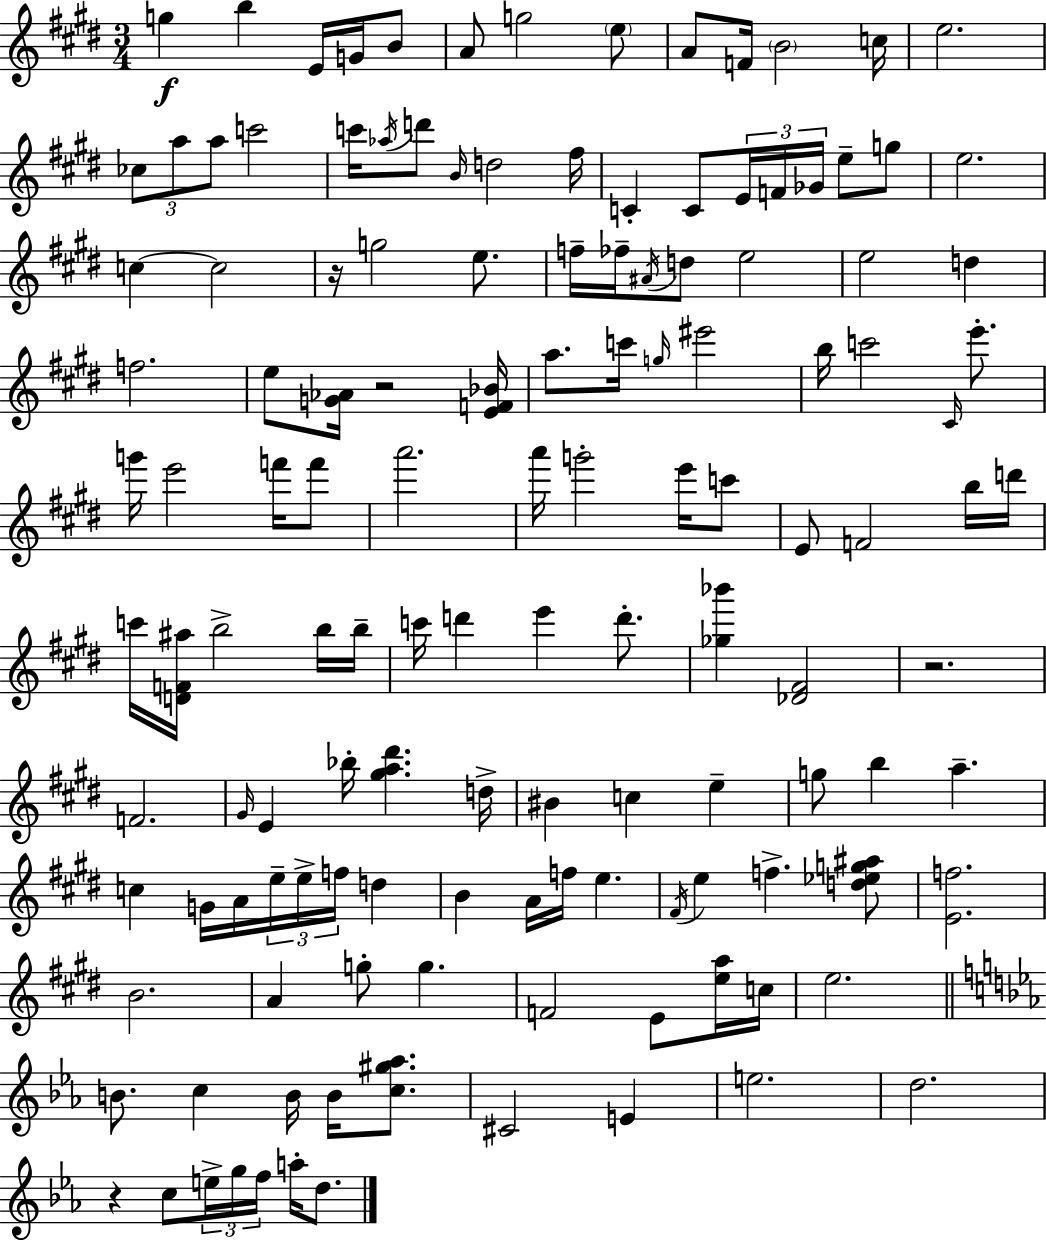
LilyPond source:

{
  \clef treble
  \numericTimeSignature
  \time 3/4
  \key e \major
  g''4\f b''4 e'16 g'16 b'8 | a'8 g''2 \parenthesize e''8 | a'8 f'16 \parenthesize b'2 c''16 | e''2. | \break \tuplet 3/2 { ces''8 a''8 a''8 } c'''2 | c'''16 \acciaccatura { aes''16 } d'''8 \grace { b'16 } d''2 fis''16 | c'4-. c'8 \tuplet 3/2 { e'16 f'16 ges'16 } e''8-- g''8 | e''2. | \break c''4~ c''2 | r16 g''2 e''8. | f''16-- fes''16-- \acciaccatura { ais'16 } d''8 e''2 | e''2 d''4 | \break f''2. | e''8 <g' aes'>16 r2 <e' f' bes'>16 | a''8. c'''16 \grace { g''16 } eis'''2 | b''16 c'''2 \grace { cis'16 } e'''8.-. | \break g'''16 e'''2 f'''16 f'''8 | a'''2. | a'''16 g'''2-. e'''16 c'''8 | e'8 f'2 b''16 d'''16 | \break c'''16 <d' f' ais''>16 b''2-> b''16 b''16-- | c'''16 d'''4 e'''4 d'''8.-. | <ges'' bes'''>4 <des' fis'>2 | r2. | \break f'2. | \grace { gis'16 } e'4 bes''16-. <gis'' a'' dis'''>4. d''16-> | bis'4 c''4 e''4-- | g''8 b''4 a''4.-- | \break c''4 g'16 a'16 \tuplet 3/2 { e''16-- e''16-> f''16 } d''4 | b'4 a'16 f''16 e''4. | \acciaccatura { fis'16 } e''4 f''4.-> <d'' ees'' g'' ais''>8 | <e' f''>2. | \break b'2. | a'4 g''8-. g''4. | f'2 e'8 <e'' a''>16 c''16 | e''2. | \break \bar "||" \break \key ees \major b'8. c''4 b'16 b'16 <c'' gis'' aes''>8. | cis'2 e'4 | e''2. | d''2. | \break r4 c''8 \tuplet 3/2 { e''16-> g''16 f''16 } a''16-. d''8. | \bar "|."
}